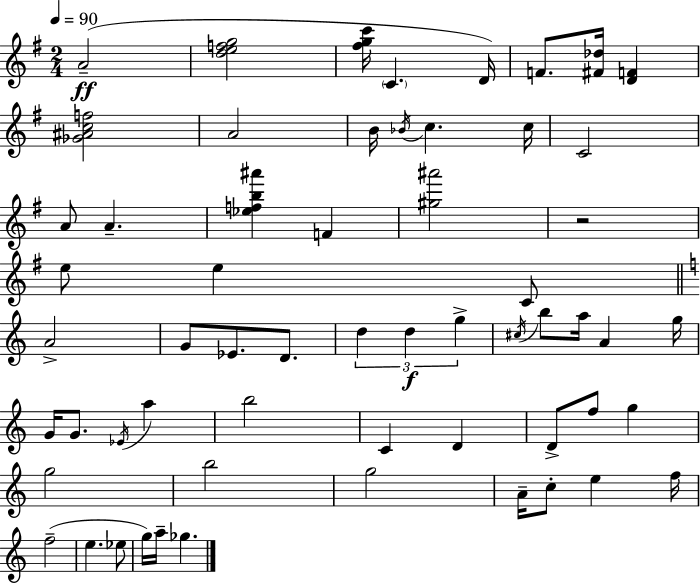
X:1
T:
M:2/4
L:1/8
Q:1/4=90
K:G
(!ff!!tenuto!A4 | [de=fg]4 | [fgc']/2 C3 D/2) | =F3/2 [^F_d]/2 [=D=F]2 |
[_G^Ac=f]4 | A4 | B/2 {/_B/2} c3 c/2 | C4 |
A !tenuto!A3 | [_e=fb^a']2 =F2 | [^g^a']4 | z4 |
e e2 C ||
K:C
!accent!A4 | G _E3/2 D3/2 | (3d2 !f!d2 !accent!g2 | {/^c/2} b a/2 A2 g/2 |
G/2 G3/2 {/_E/2} a2 | b4 | C2 D2 | !accent!D f g2 |
g4 | b4 | g4 | !tenuto!A/2 .c e2 f/2 |
(!tenuto!f4 | e3 _e | g/2) !tenuto!a/2 _g3 |]